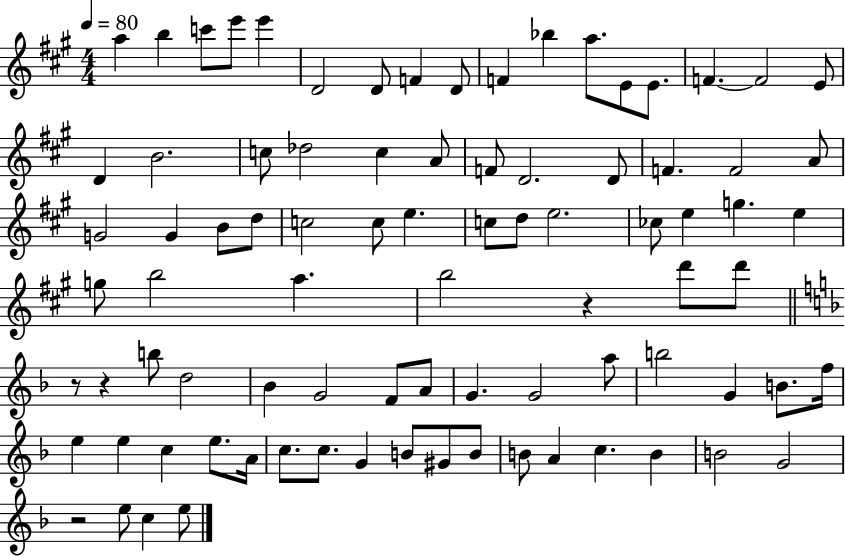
A5/q B5/q C6/e E6/e E6/q D4/h D4/e F4/q D4/e F4/q Bb5/q A5/e. E4/e E4/e. F4/q. F4/h E4/e D4/q B4/h. C5/e Db5/h C5/q A4/e F4/e D4/h. D4/e F4/q. F4/h A4/e G4/h G4/q B4/e D5/e C5/h C5/e E5/q. C5/e D5/e E5/h. Cb5/e E5/q G5/q. E5/q G5/e B5/h A5/q. B5/h R/q D6/e D6/e R/e R/q B5/e D5/h Bb4/q G4/h F4/e A4/e G4/q. G4/h A5/e B5/h G4/q B4/e. F5/s E5/q E5/q C5/q E5/e. A4/s C5/e. C5/e. G4/q B4/e G#4/e B4/e B4/e A4/q C5/q. B4/q B4/h G4/h R/h E5/e C5/q E5/e